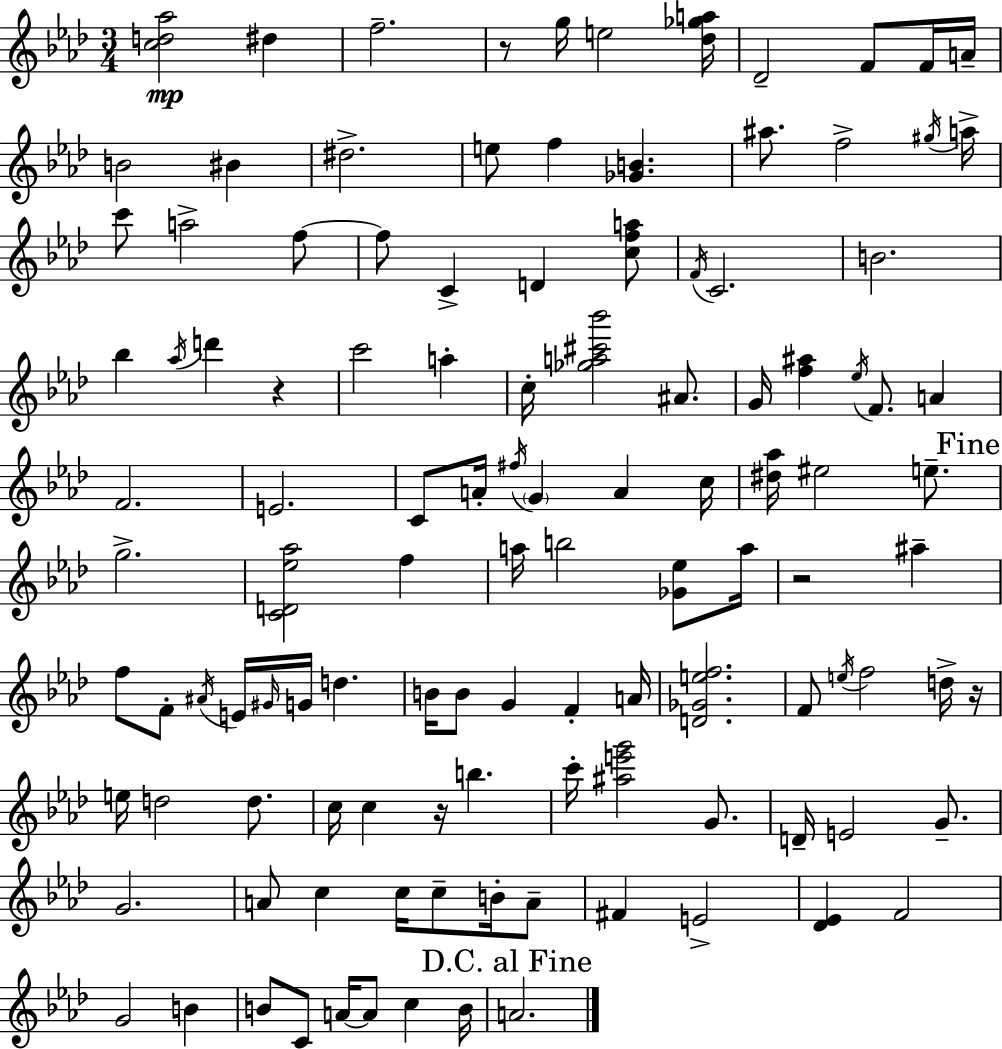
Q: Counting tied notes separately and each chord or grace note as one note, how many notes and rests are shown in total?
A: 116